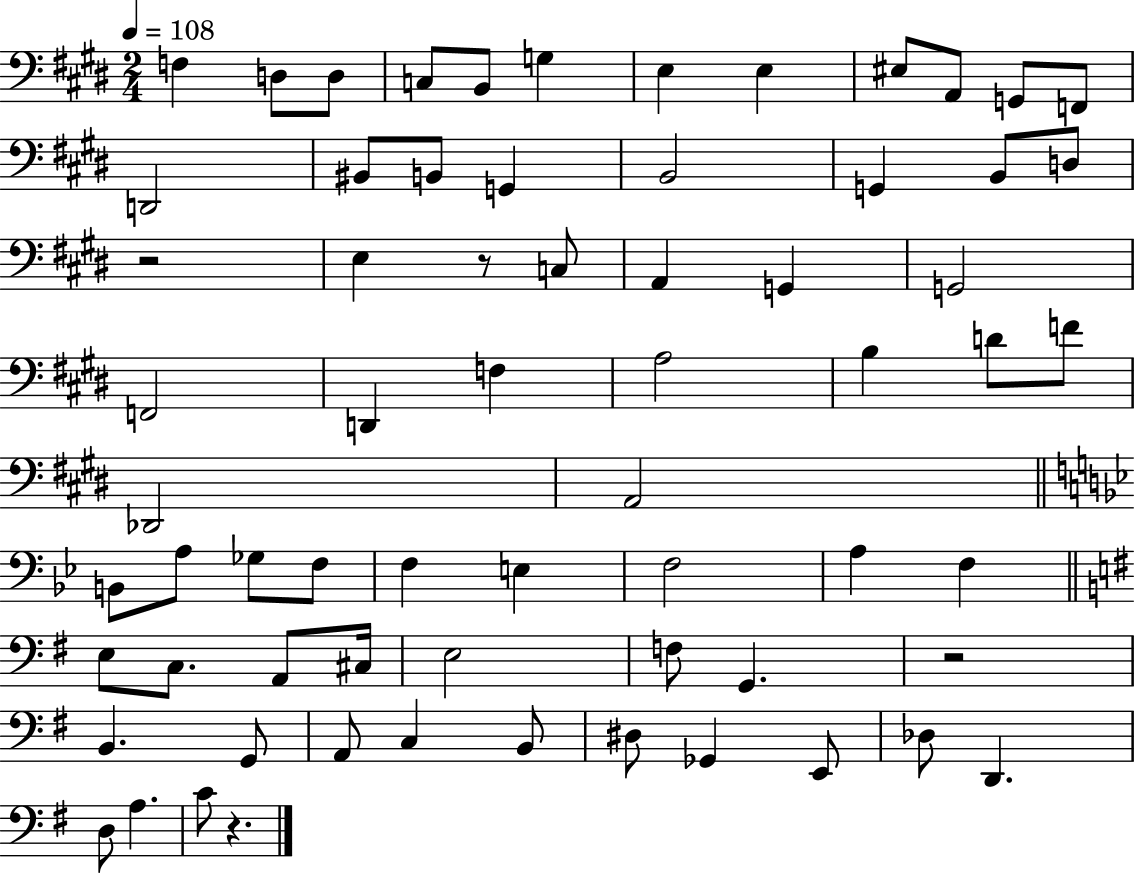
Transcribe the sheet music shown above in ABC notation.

X:1
T:
M:2/4
L:1/8
Q:1/4=108
K:E clef=bass
=F,2 =D, =D, | =C, B,, =G,2 | E,2 E,2 | ^E, A,, =G,, =F,, |
=D,,4 | ^B,, =B,, =G,,2 | B,,4 | =G,,2 B,, =D, |
z4 | E,2 z =C, | A,,2 =G,,2 | =G,,4 |
=F,,4 | =D,,2 =F,2 | A,4 | B,2 =D =F |
_D,,4 | A,,4 ||
K:Gm clef=bass
=B,, A, _G, F, | F,2 =E,2 | F,4 | A,2 F,2 ||
K:Em clef=bass
E, C,3/2 A,, ^C,/2 | E,4 | =F, G,,3 | z4 |
B,,3 G,, | A,, C,2 B,, | ^D, _G,,2 E,, | _D, =D,,3 |
D, A,3 | C z3 |]